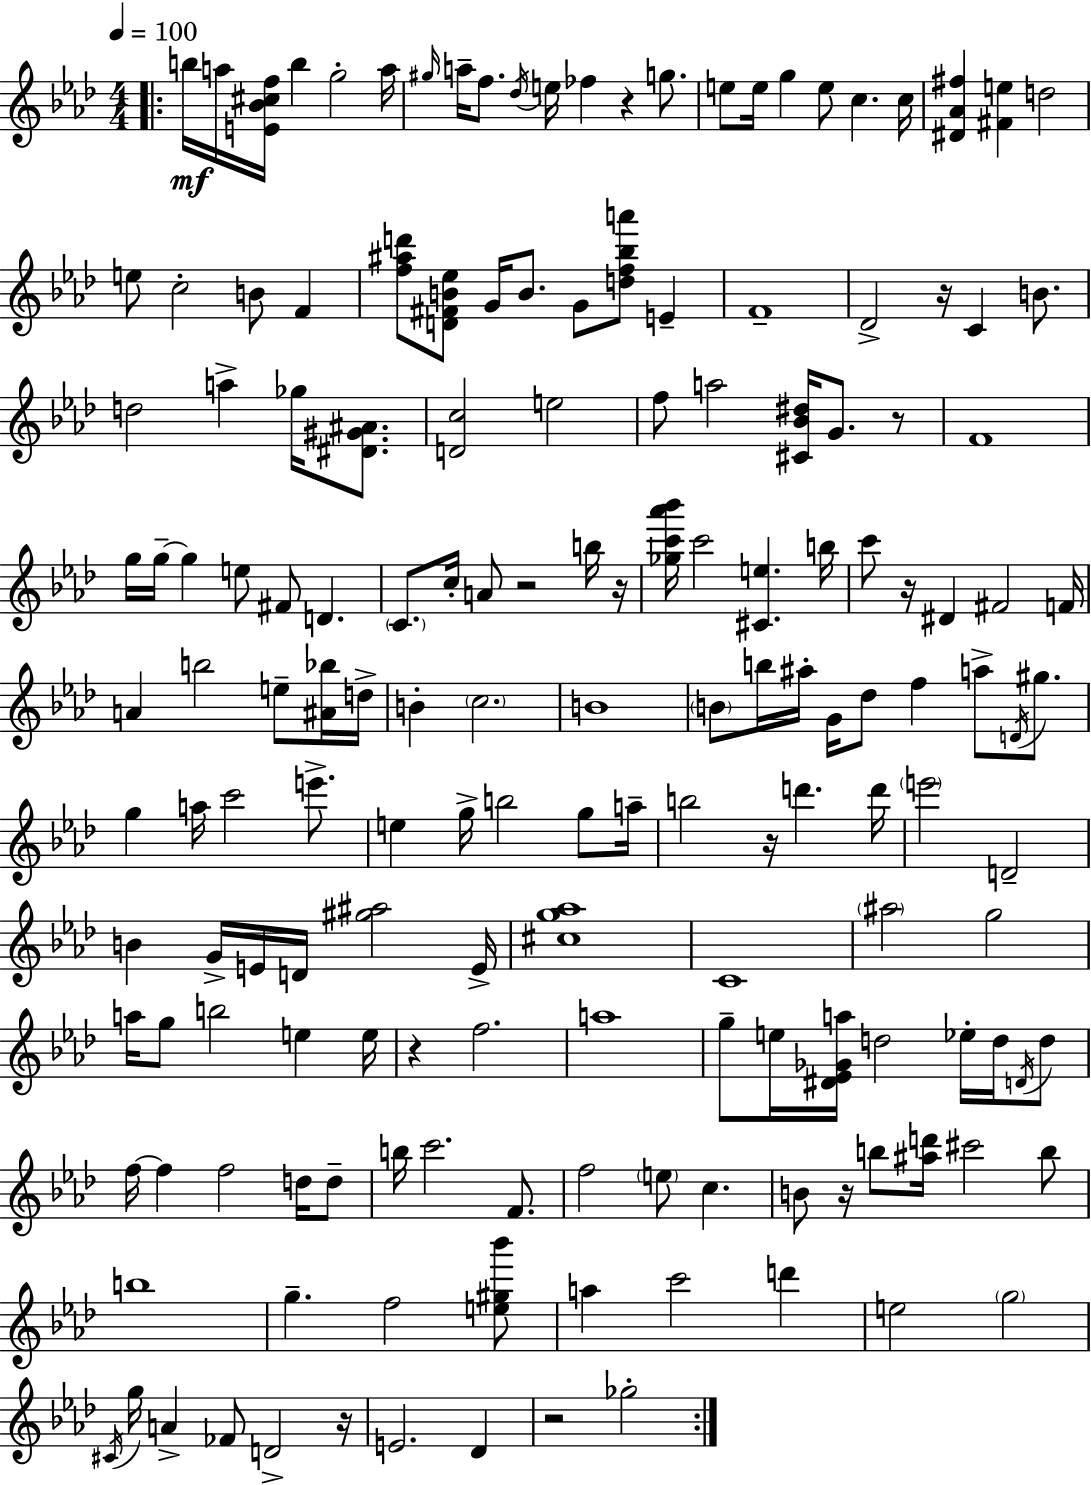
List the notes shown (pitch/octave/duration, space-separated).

B5/s A5/s [E4,Bb4,C#5,F5]/s B5/q G5/h A5/s {G#5/s} A5/s F5/e. {Db5/s} E5/s Fb5/q R/q G5/e. E5/e E5/s G5/q E5/e C5/q. C5/s [D#4,Ab4,F#5]/q [F#4,E5]/q D5/h E5/e C5/h B4/e F4/q [F5,A#5,D6]/e [D4,F#4,B4,Eb5]/e G4/s B4/e. G4/e [D5,F5,Bb5,A6]/e E4/q F4/w Db4/h R/s C4/q B4/e. D5/h A5/q Gb5/s [D#4,G#4,A#4]/e. [D4,C5]/h E5/h F5/e A5/h [C#4,Bb4,D#5]/s G4/e. R/e F4/w G5/s G5/s G5/q E5/e F#4/e D4/q. C4/e. C5/s A4/e R/h B5/s R/s [Gb5,C6,Ab6,Bb6]/s C6/h [C#4,E5]/q. B5/s C6/e R/s D#4/q F#4/h F4/s A4/q B5/h E5/e [A#4,Bb5]/s D5/s B4/q C5/h. B4/w B4/e B5/s A#5/s G4/s Db5/e F5/q A5/e {D4/s} G#5/e. G5/q A5/s C6/h E6/e. E5/q G5/s B5/h G5/e A5/s B5/h R/s D6/q. D6/s E6/h D4/h B4/q G4/s E4/s D4/s [G#5,A#5]/h E4/s [C#5,G5,Ab5]/w C4/w A#5/h G5/h A5/s G5/e B5/h E5/q E5/s R/q F5/h. A5/w G5/e E5/s [D#4,Eb4,Gb4,A5]/s D5/h Eb5/s D5/s {D4/s} D5/e F5/s F5/q F5/h D5/s D5/e B5/s C6/h. F4/e. F5/h E5/e C5/q. B4/e R/s B5/e [A#5,D6]/s C#6/h B5/e B5/w G5/q. F5/h [E5,G#5,Bb6]/e A5/q C6/h D6/q E5/h G5/h {C#4/s} G5/s A4/q Fb4/e D4/h R/s E4/h. Db4/q R/h Gb5/h